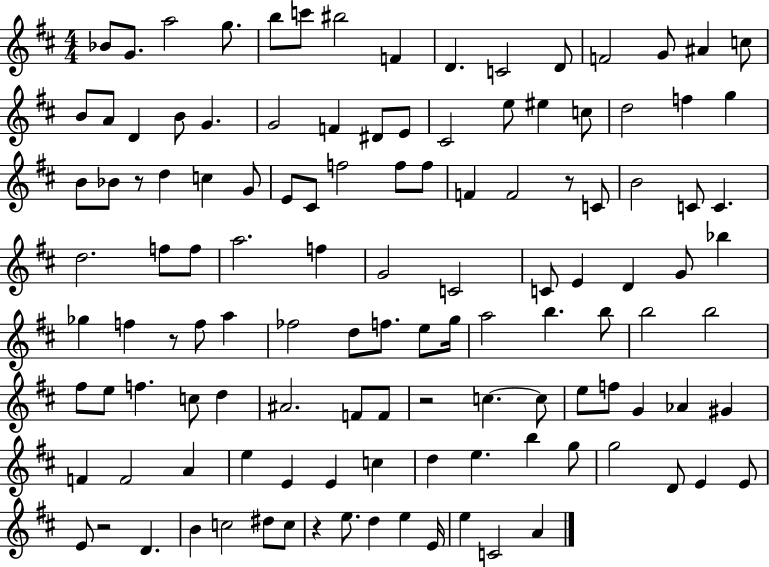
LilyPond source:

{
  \clef treble
  \numericTimeSignature
  \time 4/4
  \key d \major
  bes'8 g'8. a''2 g''8. | b''8 c'''8 bis''2 f'4 | d'4. c'2 d'8 | f'2 g'8 ais'4 c''8 | \break b'8 a'8 d'4 b'8 g'4. | g'2 f'4 dis'8 e'8 | cis'2 e''8 eis''4 c''8 | d''2 f''4 g''4 | \break b'8 bes'8 r8 d''4 c''4 g'8 | e'8 cis'8 f''2 f''8 f''8 | f'4 f'2 r8 c'8 | b'2 c'8 c'4. | \break d''2. f''8 f''8 | a''2. f''4 | g'2 c'2 | c'8 e'4 d'4 g'8 bes''4 | \break ges''4 f''4 r8 f''8 a''4 | fes''2 d''8 f''8. e''8 g''16 | a''2 b''4. b''8 | b''2 b''2 | \break fis''8 e''8 f''4. c''8 d''4 | ais'2. f'8 f'8 | r2 c''4.~ c''8 | e''8 f''8 g'4 aes'4 gis'4 | \break f'4 f'2 a'4 | e''4 e'4 e'4 c''4 | d''4 e''4. b''4 g''8 | g''2 d'8 e'4 e'8 | \break e'8 r2 d'4. | b'4 c''2 dis''8 c''8 | r4 e''8. d''4 e''4 e'16 | e''4 c'2 a'4 | \break \bar "|."
}